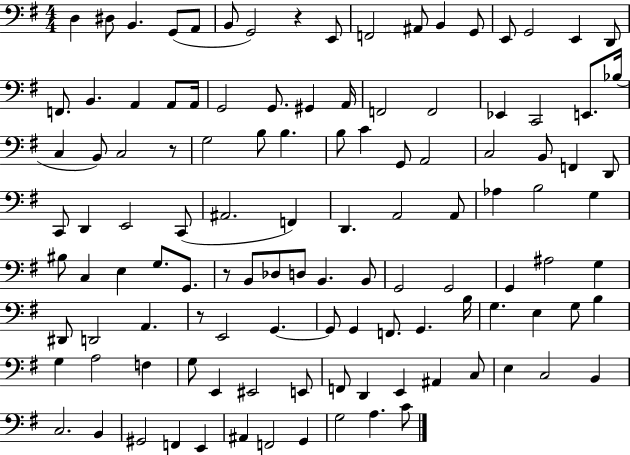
D3/q D#3/e B2/q. G2/e A2/e B2/e G2/h R/q E2/e F2/h A#2/e B2/q G2/e E2/e G2/h E2/q D2/e F2/e. B2/q. A2/q A2/e A2/s G2/h G2/e. G#2/q A2/s F2/h F2/h Eb2/q C2/h E2/e. Bb3/s C3/q B2/e C3/h R/e G3/h B3/e B3/q. B3/e C4/q G2/e A2/h C3/h B2/e F2/q D2/e C2/e D2/q E2/h C2/e A#2/h. F2/q D2/q. A2/h A2/e Ab3/q B3/h G3/q B#3/e C3/q E3/q G3/e. G2/e. R/e B2/e Db3/e D3/e B2/q. B2/e G2/h G2/h G2/q A#3/h G3/q D#2/e D2/h A2/q. R/e E2/h G2/q. G2/e G2/q F2/e. G2/q. B3/s G3/q. E3/q G3/e B3/q G3/q A3/h F3/q G3/e E2/q E#2/h E2/e F2/e D2/q E2/q A#2/q C3/e E3/q C3/h B2/q C3/h. B2/q G#2/h F2/q E2/q A#2/q F2/h G2/q G3/h A3/q. C4/e